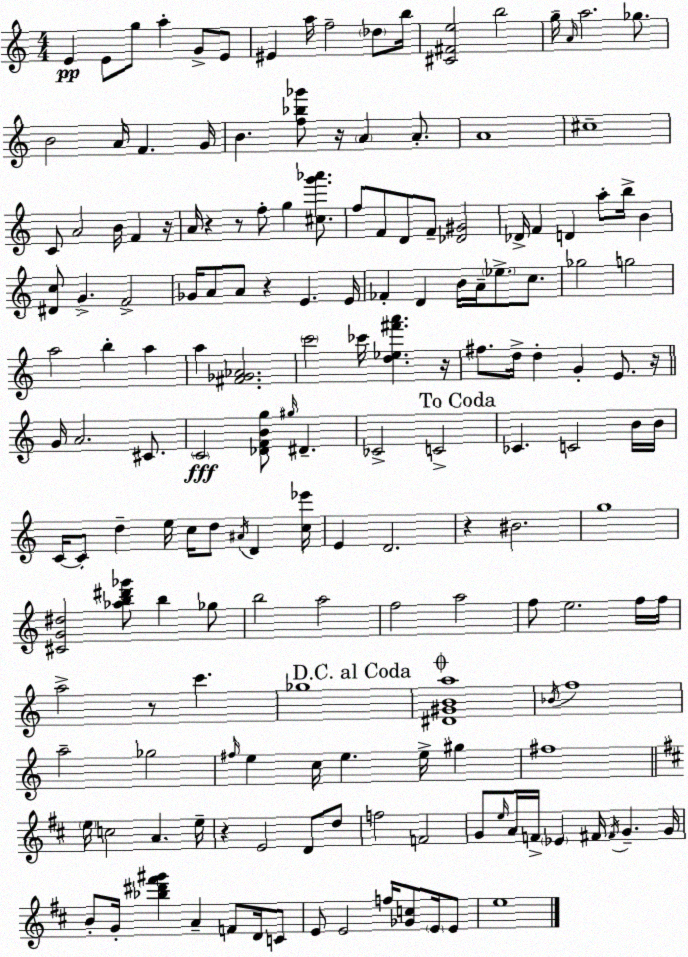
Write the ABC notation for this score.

X:1
T:
M:4/4
L:1/8
K:Am
!pp!E2 E g .a2 !accent!G E | ^E2 a/2 !tenuto!f4 _d b/2 | [^C^Fe]4 b4 | !tenuto!g/2 {A/2} a6 _g3/2 |
B4 A/2 F3 G/2 | B3 [f_b_g'] z/2 A2 .A3/2 | A8 | !tenuto!^c8 |
C A4 B/2 F2 z/2 | A/2 z2 z .f g2 [^cg'_a']3/2 | f F D !tenuto!F [_D^G]4 | !accent!_D/2 F2 =D2 .a !accent!b/2 B2 |
[^Dc] !accent!G3 !accent!F4 | _G/2 A A z2 E3 E/2 | ._F2 D2 B/2 !tenuto!A/2 !accent!_e3/2 c3/2 | _g4 =g4 |
a4 .b2 a2 | a2 [^F_G_A]6 | c'4 _c'/2 [d_e^f'a']3 z/2 | ^f3/2 !accent!d/2 .d2 .G2 E3/2 z/2 ||
K:C
G/2 A6 ^C3/2 | !fff!C4 [_DFBg] {^g/2} !tenuto!^D3 | !accent!_C4 !accent!=C4 "^To Coda"| _C3 =C4 B/2 B/2 |
C/2- .C !tenuto!d2 e/2 c/2 d {/^A/2} D2 [c_e']/2 | E2 D6 | z2 ^B6 | g8 |
[^CG^d]4 [_ab^d'_g'] b2 _g | b4 a4 | f4 a4 | f e6 f/2 f/2 |
!accent!a4 z c'3 | _g8 "^D.C. al Coda"| !coda![^D^GBa]8 | {/_B/2} f8 |
!tenuto!a4 _g4 | {^f/2} e2 c/2 e3 !accent!e/2 ^g2 | ^f8 ||
K:Bm
e/2 =c4 A3 !tenuto!e/2 | z2 E4 D d | =f4 =F4 | G {e/2} A/2 !accent!=F/2 _E2 ^F/2 {/^F/2} !tenuto!G3 G/2 |
.B .G/2 [_b^d'f'^g']2 !tenuto!A2 =F =D/2 =C | E E4 =f/2 [_G=c] E/2 E | e8 |]